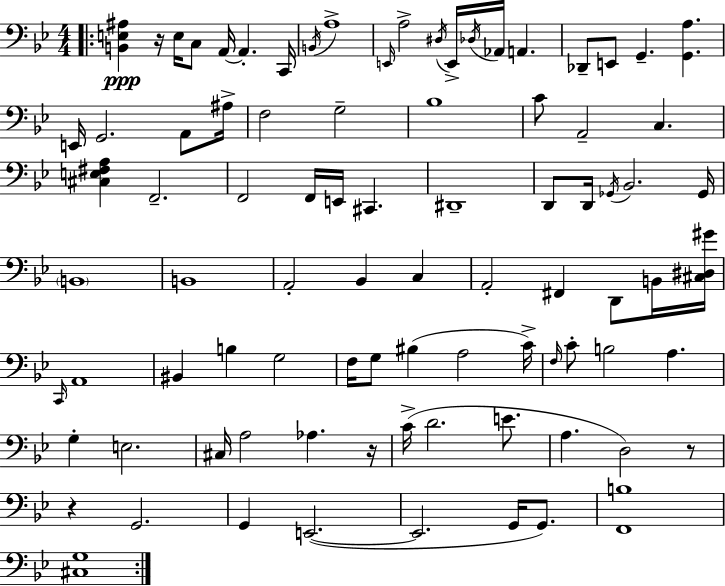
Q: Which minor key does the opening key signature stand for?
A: G minor